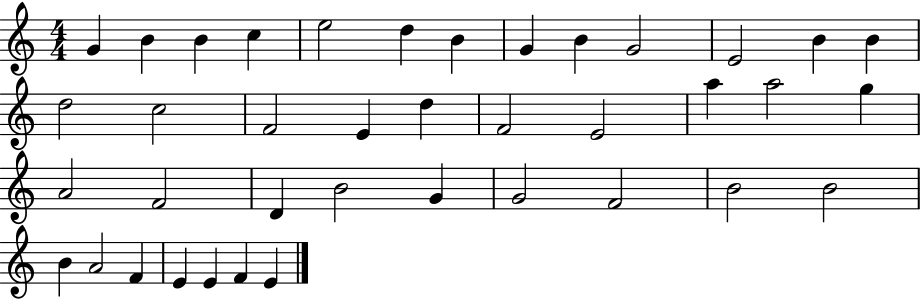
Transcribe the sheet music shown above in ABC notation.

X:1
T:
M:4/4
L:1/8
K:C
G2 B2 B2 c2 | e4 d2 B2 | G2 B2 G4 | E4 B2 B2 |
d4 c4 | F4 E2 d2 | F4 E4 | a2 a4 g2 |
A4 F4 | D2 B4 G2 | G4 F4 | B4 B4 |
B2 A4 F2 | E2 E2 F2 E2 |]